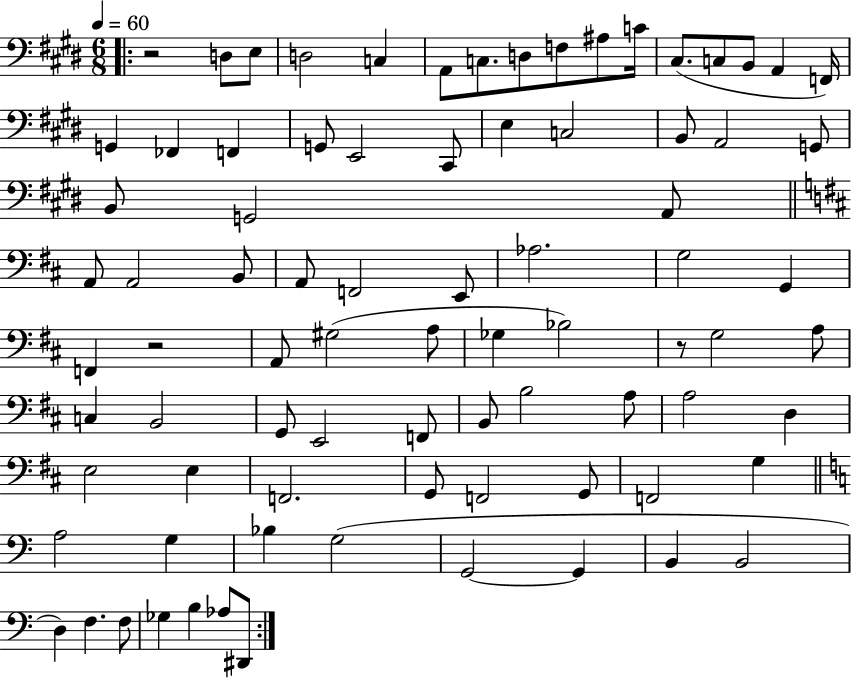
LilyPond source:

{
  \clef bass
  \numericTimeSignature
  \time 6/8
  \key e \major
  \tempo 4 = 60
  \repeat volta 2 { \bar ".|:" r2 d8 e8 | d2 c4 | a,8 c8. d8 f8 ais8 c'16 | cis8.( c8 b,8 a,4 f,16) | \break g,4 fes,4 f,4 | g,8 e,2 cis,8 | e4 c2 | b,8 a,2 g,8 | \break b,8 g,2 a,8 | \bar "||" \break \key d \major a,8 a,2 b,8 | a,8 f,2 e,8 | aes2. | g2 g,4 | \break f,4 r2 | a,8 gis2( a8 | ges4 bes2) | r8 g2 a8 | \break c4 b,2 | g,8 e,2 f,8 | b,8 b2 a8 | a2 d4 | \break e2 e4 | f,2. | g,8 f,2 g,8 | f,2 g4 | \break \bar "||" \break \key a \minor a2 g4 | bes4 g2( | g,2~ g,4 | b,4 b,2 | \break d4) f4. f8 | ges4 b4 aes8 dis,8 | }
}